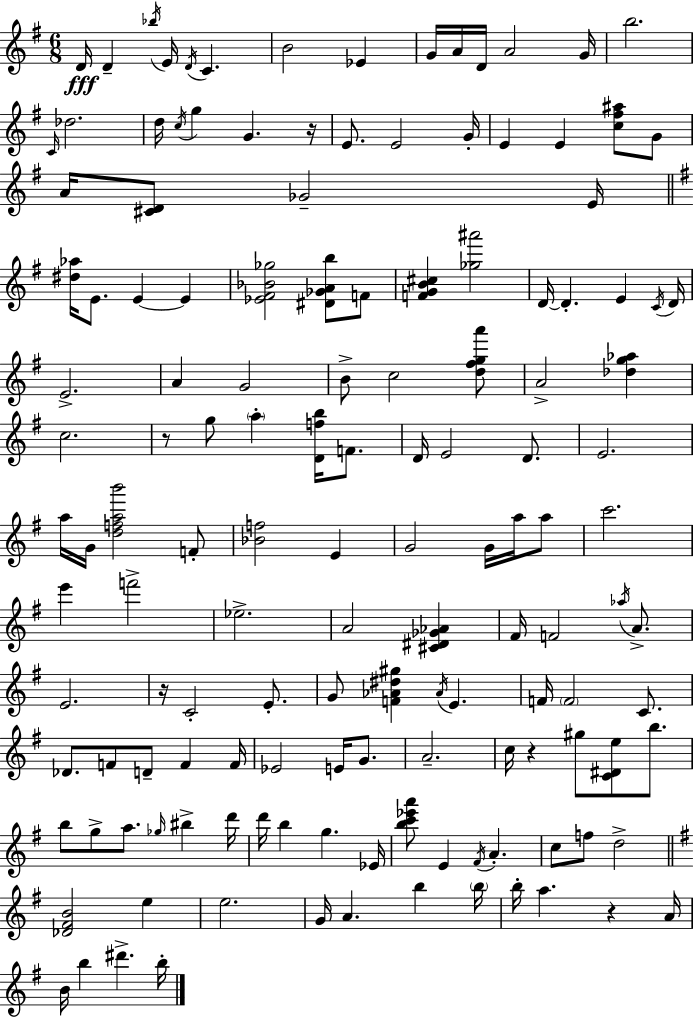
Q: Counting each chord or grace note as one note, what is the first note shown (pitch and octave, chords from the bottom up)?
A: D4